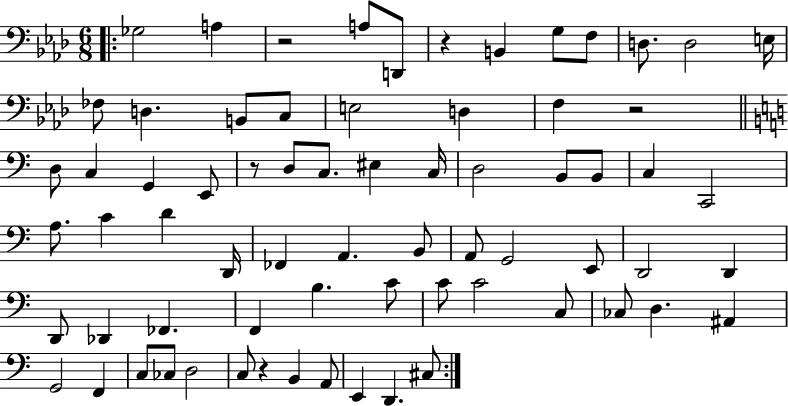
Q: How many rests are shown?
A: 5